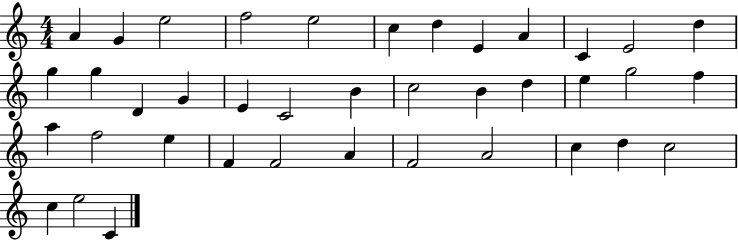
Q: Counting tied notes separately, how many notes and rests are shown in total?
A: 39